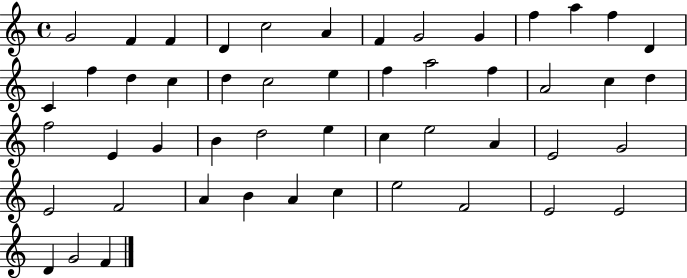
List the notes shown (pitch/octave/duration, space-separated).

G4/h F4/q F4/q D4/q C5/h A4/q F4/q G4/h G4/q F5/q A5/q F5/q D4/q C4/q F5/q D5/q C5/q D5/q C5/h E5/q F5/q A5/h F5/q A4/h C5/q D5/q F5/h E4/q G4/q B4/q D5/h E5/q C5/q E5/h A4/q E4/h G4/h E4/h F4/h A4/q B4/q A4/q C5/q E5/h F4/h E4/h E4/h D4/q G4/h F4/q